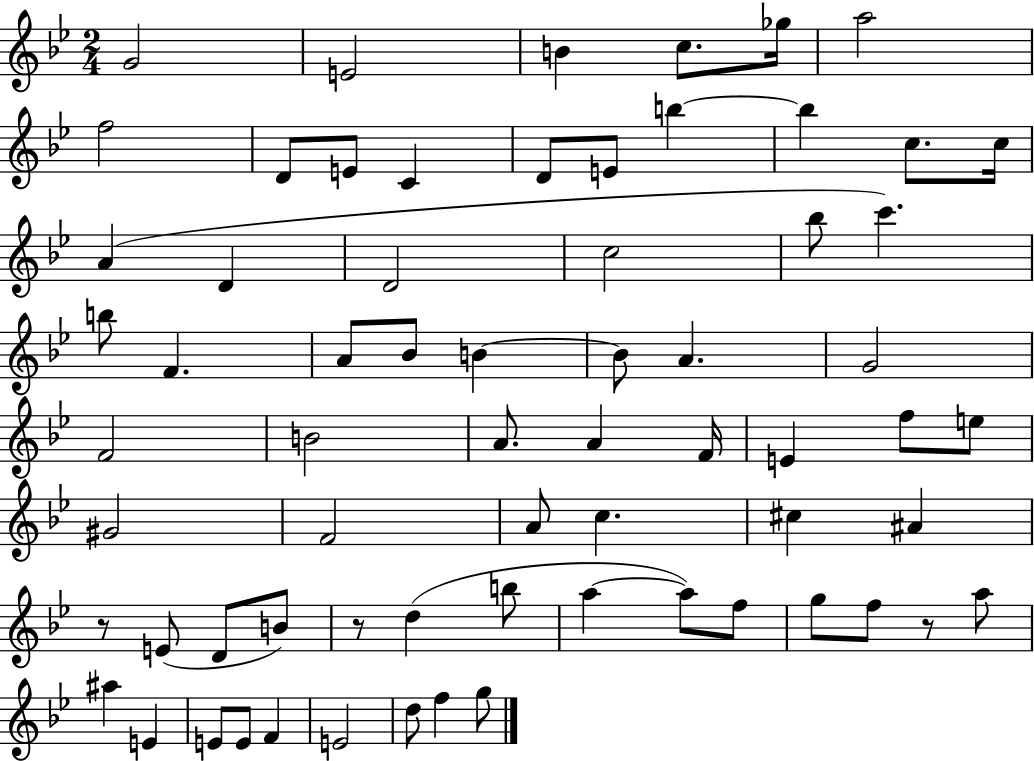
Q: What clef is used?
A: treble